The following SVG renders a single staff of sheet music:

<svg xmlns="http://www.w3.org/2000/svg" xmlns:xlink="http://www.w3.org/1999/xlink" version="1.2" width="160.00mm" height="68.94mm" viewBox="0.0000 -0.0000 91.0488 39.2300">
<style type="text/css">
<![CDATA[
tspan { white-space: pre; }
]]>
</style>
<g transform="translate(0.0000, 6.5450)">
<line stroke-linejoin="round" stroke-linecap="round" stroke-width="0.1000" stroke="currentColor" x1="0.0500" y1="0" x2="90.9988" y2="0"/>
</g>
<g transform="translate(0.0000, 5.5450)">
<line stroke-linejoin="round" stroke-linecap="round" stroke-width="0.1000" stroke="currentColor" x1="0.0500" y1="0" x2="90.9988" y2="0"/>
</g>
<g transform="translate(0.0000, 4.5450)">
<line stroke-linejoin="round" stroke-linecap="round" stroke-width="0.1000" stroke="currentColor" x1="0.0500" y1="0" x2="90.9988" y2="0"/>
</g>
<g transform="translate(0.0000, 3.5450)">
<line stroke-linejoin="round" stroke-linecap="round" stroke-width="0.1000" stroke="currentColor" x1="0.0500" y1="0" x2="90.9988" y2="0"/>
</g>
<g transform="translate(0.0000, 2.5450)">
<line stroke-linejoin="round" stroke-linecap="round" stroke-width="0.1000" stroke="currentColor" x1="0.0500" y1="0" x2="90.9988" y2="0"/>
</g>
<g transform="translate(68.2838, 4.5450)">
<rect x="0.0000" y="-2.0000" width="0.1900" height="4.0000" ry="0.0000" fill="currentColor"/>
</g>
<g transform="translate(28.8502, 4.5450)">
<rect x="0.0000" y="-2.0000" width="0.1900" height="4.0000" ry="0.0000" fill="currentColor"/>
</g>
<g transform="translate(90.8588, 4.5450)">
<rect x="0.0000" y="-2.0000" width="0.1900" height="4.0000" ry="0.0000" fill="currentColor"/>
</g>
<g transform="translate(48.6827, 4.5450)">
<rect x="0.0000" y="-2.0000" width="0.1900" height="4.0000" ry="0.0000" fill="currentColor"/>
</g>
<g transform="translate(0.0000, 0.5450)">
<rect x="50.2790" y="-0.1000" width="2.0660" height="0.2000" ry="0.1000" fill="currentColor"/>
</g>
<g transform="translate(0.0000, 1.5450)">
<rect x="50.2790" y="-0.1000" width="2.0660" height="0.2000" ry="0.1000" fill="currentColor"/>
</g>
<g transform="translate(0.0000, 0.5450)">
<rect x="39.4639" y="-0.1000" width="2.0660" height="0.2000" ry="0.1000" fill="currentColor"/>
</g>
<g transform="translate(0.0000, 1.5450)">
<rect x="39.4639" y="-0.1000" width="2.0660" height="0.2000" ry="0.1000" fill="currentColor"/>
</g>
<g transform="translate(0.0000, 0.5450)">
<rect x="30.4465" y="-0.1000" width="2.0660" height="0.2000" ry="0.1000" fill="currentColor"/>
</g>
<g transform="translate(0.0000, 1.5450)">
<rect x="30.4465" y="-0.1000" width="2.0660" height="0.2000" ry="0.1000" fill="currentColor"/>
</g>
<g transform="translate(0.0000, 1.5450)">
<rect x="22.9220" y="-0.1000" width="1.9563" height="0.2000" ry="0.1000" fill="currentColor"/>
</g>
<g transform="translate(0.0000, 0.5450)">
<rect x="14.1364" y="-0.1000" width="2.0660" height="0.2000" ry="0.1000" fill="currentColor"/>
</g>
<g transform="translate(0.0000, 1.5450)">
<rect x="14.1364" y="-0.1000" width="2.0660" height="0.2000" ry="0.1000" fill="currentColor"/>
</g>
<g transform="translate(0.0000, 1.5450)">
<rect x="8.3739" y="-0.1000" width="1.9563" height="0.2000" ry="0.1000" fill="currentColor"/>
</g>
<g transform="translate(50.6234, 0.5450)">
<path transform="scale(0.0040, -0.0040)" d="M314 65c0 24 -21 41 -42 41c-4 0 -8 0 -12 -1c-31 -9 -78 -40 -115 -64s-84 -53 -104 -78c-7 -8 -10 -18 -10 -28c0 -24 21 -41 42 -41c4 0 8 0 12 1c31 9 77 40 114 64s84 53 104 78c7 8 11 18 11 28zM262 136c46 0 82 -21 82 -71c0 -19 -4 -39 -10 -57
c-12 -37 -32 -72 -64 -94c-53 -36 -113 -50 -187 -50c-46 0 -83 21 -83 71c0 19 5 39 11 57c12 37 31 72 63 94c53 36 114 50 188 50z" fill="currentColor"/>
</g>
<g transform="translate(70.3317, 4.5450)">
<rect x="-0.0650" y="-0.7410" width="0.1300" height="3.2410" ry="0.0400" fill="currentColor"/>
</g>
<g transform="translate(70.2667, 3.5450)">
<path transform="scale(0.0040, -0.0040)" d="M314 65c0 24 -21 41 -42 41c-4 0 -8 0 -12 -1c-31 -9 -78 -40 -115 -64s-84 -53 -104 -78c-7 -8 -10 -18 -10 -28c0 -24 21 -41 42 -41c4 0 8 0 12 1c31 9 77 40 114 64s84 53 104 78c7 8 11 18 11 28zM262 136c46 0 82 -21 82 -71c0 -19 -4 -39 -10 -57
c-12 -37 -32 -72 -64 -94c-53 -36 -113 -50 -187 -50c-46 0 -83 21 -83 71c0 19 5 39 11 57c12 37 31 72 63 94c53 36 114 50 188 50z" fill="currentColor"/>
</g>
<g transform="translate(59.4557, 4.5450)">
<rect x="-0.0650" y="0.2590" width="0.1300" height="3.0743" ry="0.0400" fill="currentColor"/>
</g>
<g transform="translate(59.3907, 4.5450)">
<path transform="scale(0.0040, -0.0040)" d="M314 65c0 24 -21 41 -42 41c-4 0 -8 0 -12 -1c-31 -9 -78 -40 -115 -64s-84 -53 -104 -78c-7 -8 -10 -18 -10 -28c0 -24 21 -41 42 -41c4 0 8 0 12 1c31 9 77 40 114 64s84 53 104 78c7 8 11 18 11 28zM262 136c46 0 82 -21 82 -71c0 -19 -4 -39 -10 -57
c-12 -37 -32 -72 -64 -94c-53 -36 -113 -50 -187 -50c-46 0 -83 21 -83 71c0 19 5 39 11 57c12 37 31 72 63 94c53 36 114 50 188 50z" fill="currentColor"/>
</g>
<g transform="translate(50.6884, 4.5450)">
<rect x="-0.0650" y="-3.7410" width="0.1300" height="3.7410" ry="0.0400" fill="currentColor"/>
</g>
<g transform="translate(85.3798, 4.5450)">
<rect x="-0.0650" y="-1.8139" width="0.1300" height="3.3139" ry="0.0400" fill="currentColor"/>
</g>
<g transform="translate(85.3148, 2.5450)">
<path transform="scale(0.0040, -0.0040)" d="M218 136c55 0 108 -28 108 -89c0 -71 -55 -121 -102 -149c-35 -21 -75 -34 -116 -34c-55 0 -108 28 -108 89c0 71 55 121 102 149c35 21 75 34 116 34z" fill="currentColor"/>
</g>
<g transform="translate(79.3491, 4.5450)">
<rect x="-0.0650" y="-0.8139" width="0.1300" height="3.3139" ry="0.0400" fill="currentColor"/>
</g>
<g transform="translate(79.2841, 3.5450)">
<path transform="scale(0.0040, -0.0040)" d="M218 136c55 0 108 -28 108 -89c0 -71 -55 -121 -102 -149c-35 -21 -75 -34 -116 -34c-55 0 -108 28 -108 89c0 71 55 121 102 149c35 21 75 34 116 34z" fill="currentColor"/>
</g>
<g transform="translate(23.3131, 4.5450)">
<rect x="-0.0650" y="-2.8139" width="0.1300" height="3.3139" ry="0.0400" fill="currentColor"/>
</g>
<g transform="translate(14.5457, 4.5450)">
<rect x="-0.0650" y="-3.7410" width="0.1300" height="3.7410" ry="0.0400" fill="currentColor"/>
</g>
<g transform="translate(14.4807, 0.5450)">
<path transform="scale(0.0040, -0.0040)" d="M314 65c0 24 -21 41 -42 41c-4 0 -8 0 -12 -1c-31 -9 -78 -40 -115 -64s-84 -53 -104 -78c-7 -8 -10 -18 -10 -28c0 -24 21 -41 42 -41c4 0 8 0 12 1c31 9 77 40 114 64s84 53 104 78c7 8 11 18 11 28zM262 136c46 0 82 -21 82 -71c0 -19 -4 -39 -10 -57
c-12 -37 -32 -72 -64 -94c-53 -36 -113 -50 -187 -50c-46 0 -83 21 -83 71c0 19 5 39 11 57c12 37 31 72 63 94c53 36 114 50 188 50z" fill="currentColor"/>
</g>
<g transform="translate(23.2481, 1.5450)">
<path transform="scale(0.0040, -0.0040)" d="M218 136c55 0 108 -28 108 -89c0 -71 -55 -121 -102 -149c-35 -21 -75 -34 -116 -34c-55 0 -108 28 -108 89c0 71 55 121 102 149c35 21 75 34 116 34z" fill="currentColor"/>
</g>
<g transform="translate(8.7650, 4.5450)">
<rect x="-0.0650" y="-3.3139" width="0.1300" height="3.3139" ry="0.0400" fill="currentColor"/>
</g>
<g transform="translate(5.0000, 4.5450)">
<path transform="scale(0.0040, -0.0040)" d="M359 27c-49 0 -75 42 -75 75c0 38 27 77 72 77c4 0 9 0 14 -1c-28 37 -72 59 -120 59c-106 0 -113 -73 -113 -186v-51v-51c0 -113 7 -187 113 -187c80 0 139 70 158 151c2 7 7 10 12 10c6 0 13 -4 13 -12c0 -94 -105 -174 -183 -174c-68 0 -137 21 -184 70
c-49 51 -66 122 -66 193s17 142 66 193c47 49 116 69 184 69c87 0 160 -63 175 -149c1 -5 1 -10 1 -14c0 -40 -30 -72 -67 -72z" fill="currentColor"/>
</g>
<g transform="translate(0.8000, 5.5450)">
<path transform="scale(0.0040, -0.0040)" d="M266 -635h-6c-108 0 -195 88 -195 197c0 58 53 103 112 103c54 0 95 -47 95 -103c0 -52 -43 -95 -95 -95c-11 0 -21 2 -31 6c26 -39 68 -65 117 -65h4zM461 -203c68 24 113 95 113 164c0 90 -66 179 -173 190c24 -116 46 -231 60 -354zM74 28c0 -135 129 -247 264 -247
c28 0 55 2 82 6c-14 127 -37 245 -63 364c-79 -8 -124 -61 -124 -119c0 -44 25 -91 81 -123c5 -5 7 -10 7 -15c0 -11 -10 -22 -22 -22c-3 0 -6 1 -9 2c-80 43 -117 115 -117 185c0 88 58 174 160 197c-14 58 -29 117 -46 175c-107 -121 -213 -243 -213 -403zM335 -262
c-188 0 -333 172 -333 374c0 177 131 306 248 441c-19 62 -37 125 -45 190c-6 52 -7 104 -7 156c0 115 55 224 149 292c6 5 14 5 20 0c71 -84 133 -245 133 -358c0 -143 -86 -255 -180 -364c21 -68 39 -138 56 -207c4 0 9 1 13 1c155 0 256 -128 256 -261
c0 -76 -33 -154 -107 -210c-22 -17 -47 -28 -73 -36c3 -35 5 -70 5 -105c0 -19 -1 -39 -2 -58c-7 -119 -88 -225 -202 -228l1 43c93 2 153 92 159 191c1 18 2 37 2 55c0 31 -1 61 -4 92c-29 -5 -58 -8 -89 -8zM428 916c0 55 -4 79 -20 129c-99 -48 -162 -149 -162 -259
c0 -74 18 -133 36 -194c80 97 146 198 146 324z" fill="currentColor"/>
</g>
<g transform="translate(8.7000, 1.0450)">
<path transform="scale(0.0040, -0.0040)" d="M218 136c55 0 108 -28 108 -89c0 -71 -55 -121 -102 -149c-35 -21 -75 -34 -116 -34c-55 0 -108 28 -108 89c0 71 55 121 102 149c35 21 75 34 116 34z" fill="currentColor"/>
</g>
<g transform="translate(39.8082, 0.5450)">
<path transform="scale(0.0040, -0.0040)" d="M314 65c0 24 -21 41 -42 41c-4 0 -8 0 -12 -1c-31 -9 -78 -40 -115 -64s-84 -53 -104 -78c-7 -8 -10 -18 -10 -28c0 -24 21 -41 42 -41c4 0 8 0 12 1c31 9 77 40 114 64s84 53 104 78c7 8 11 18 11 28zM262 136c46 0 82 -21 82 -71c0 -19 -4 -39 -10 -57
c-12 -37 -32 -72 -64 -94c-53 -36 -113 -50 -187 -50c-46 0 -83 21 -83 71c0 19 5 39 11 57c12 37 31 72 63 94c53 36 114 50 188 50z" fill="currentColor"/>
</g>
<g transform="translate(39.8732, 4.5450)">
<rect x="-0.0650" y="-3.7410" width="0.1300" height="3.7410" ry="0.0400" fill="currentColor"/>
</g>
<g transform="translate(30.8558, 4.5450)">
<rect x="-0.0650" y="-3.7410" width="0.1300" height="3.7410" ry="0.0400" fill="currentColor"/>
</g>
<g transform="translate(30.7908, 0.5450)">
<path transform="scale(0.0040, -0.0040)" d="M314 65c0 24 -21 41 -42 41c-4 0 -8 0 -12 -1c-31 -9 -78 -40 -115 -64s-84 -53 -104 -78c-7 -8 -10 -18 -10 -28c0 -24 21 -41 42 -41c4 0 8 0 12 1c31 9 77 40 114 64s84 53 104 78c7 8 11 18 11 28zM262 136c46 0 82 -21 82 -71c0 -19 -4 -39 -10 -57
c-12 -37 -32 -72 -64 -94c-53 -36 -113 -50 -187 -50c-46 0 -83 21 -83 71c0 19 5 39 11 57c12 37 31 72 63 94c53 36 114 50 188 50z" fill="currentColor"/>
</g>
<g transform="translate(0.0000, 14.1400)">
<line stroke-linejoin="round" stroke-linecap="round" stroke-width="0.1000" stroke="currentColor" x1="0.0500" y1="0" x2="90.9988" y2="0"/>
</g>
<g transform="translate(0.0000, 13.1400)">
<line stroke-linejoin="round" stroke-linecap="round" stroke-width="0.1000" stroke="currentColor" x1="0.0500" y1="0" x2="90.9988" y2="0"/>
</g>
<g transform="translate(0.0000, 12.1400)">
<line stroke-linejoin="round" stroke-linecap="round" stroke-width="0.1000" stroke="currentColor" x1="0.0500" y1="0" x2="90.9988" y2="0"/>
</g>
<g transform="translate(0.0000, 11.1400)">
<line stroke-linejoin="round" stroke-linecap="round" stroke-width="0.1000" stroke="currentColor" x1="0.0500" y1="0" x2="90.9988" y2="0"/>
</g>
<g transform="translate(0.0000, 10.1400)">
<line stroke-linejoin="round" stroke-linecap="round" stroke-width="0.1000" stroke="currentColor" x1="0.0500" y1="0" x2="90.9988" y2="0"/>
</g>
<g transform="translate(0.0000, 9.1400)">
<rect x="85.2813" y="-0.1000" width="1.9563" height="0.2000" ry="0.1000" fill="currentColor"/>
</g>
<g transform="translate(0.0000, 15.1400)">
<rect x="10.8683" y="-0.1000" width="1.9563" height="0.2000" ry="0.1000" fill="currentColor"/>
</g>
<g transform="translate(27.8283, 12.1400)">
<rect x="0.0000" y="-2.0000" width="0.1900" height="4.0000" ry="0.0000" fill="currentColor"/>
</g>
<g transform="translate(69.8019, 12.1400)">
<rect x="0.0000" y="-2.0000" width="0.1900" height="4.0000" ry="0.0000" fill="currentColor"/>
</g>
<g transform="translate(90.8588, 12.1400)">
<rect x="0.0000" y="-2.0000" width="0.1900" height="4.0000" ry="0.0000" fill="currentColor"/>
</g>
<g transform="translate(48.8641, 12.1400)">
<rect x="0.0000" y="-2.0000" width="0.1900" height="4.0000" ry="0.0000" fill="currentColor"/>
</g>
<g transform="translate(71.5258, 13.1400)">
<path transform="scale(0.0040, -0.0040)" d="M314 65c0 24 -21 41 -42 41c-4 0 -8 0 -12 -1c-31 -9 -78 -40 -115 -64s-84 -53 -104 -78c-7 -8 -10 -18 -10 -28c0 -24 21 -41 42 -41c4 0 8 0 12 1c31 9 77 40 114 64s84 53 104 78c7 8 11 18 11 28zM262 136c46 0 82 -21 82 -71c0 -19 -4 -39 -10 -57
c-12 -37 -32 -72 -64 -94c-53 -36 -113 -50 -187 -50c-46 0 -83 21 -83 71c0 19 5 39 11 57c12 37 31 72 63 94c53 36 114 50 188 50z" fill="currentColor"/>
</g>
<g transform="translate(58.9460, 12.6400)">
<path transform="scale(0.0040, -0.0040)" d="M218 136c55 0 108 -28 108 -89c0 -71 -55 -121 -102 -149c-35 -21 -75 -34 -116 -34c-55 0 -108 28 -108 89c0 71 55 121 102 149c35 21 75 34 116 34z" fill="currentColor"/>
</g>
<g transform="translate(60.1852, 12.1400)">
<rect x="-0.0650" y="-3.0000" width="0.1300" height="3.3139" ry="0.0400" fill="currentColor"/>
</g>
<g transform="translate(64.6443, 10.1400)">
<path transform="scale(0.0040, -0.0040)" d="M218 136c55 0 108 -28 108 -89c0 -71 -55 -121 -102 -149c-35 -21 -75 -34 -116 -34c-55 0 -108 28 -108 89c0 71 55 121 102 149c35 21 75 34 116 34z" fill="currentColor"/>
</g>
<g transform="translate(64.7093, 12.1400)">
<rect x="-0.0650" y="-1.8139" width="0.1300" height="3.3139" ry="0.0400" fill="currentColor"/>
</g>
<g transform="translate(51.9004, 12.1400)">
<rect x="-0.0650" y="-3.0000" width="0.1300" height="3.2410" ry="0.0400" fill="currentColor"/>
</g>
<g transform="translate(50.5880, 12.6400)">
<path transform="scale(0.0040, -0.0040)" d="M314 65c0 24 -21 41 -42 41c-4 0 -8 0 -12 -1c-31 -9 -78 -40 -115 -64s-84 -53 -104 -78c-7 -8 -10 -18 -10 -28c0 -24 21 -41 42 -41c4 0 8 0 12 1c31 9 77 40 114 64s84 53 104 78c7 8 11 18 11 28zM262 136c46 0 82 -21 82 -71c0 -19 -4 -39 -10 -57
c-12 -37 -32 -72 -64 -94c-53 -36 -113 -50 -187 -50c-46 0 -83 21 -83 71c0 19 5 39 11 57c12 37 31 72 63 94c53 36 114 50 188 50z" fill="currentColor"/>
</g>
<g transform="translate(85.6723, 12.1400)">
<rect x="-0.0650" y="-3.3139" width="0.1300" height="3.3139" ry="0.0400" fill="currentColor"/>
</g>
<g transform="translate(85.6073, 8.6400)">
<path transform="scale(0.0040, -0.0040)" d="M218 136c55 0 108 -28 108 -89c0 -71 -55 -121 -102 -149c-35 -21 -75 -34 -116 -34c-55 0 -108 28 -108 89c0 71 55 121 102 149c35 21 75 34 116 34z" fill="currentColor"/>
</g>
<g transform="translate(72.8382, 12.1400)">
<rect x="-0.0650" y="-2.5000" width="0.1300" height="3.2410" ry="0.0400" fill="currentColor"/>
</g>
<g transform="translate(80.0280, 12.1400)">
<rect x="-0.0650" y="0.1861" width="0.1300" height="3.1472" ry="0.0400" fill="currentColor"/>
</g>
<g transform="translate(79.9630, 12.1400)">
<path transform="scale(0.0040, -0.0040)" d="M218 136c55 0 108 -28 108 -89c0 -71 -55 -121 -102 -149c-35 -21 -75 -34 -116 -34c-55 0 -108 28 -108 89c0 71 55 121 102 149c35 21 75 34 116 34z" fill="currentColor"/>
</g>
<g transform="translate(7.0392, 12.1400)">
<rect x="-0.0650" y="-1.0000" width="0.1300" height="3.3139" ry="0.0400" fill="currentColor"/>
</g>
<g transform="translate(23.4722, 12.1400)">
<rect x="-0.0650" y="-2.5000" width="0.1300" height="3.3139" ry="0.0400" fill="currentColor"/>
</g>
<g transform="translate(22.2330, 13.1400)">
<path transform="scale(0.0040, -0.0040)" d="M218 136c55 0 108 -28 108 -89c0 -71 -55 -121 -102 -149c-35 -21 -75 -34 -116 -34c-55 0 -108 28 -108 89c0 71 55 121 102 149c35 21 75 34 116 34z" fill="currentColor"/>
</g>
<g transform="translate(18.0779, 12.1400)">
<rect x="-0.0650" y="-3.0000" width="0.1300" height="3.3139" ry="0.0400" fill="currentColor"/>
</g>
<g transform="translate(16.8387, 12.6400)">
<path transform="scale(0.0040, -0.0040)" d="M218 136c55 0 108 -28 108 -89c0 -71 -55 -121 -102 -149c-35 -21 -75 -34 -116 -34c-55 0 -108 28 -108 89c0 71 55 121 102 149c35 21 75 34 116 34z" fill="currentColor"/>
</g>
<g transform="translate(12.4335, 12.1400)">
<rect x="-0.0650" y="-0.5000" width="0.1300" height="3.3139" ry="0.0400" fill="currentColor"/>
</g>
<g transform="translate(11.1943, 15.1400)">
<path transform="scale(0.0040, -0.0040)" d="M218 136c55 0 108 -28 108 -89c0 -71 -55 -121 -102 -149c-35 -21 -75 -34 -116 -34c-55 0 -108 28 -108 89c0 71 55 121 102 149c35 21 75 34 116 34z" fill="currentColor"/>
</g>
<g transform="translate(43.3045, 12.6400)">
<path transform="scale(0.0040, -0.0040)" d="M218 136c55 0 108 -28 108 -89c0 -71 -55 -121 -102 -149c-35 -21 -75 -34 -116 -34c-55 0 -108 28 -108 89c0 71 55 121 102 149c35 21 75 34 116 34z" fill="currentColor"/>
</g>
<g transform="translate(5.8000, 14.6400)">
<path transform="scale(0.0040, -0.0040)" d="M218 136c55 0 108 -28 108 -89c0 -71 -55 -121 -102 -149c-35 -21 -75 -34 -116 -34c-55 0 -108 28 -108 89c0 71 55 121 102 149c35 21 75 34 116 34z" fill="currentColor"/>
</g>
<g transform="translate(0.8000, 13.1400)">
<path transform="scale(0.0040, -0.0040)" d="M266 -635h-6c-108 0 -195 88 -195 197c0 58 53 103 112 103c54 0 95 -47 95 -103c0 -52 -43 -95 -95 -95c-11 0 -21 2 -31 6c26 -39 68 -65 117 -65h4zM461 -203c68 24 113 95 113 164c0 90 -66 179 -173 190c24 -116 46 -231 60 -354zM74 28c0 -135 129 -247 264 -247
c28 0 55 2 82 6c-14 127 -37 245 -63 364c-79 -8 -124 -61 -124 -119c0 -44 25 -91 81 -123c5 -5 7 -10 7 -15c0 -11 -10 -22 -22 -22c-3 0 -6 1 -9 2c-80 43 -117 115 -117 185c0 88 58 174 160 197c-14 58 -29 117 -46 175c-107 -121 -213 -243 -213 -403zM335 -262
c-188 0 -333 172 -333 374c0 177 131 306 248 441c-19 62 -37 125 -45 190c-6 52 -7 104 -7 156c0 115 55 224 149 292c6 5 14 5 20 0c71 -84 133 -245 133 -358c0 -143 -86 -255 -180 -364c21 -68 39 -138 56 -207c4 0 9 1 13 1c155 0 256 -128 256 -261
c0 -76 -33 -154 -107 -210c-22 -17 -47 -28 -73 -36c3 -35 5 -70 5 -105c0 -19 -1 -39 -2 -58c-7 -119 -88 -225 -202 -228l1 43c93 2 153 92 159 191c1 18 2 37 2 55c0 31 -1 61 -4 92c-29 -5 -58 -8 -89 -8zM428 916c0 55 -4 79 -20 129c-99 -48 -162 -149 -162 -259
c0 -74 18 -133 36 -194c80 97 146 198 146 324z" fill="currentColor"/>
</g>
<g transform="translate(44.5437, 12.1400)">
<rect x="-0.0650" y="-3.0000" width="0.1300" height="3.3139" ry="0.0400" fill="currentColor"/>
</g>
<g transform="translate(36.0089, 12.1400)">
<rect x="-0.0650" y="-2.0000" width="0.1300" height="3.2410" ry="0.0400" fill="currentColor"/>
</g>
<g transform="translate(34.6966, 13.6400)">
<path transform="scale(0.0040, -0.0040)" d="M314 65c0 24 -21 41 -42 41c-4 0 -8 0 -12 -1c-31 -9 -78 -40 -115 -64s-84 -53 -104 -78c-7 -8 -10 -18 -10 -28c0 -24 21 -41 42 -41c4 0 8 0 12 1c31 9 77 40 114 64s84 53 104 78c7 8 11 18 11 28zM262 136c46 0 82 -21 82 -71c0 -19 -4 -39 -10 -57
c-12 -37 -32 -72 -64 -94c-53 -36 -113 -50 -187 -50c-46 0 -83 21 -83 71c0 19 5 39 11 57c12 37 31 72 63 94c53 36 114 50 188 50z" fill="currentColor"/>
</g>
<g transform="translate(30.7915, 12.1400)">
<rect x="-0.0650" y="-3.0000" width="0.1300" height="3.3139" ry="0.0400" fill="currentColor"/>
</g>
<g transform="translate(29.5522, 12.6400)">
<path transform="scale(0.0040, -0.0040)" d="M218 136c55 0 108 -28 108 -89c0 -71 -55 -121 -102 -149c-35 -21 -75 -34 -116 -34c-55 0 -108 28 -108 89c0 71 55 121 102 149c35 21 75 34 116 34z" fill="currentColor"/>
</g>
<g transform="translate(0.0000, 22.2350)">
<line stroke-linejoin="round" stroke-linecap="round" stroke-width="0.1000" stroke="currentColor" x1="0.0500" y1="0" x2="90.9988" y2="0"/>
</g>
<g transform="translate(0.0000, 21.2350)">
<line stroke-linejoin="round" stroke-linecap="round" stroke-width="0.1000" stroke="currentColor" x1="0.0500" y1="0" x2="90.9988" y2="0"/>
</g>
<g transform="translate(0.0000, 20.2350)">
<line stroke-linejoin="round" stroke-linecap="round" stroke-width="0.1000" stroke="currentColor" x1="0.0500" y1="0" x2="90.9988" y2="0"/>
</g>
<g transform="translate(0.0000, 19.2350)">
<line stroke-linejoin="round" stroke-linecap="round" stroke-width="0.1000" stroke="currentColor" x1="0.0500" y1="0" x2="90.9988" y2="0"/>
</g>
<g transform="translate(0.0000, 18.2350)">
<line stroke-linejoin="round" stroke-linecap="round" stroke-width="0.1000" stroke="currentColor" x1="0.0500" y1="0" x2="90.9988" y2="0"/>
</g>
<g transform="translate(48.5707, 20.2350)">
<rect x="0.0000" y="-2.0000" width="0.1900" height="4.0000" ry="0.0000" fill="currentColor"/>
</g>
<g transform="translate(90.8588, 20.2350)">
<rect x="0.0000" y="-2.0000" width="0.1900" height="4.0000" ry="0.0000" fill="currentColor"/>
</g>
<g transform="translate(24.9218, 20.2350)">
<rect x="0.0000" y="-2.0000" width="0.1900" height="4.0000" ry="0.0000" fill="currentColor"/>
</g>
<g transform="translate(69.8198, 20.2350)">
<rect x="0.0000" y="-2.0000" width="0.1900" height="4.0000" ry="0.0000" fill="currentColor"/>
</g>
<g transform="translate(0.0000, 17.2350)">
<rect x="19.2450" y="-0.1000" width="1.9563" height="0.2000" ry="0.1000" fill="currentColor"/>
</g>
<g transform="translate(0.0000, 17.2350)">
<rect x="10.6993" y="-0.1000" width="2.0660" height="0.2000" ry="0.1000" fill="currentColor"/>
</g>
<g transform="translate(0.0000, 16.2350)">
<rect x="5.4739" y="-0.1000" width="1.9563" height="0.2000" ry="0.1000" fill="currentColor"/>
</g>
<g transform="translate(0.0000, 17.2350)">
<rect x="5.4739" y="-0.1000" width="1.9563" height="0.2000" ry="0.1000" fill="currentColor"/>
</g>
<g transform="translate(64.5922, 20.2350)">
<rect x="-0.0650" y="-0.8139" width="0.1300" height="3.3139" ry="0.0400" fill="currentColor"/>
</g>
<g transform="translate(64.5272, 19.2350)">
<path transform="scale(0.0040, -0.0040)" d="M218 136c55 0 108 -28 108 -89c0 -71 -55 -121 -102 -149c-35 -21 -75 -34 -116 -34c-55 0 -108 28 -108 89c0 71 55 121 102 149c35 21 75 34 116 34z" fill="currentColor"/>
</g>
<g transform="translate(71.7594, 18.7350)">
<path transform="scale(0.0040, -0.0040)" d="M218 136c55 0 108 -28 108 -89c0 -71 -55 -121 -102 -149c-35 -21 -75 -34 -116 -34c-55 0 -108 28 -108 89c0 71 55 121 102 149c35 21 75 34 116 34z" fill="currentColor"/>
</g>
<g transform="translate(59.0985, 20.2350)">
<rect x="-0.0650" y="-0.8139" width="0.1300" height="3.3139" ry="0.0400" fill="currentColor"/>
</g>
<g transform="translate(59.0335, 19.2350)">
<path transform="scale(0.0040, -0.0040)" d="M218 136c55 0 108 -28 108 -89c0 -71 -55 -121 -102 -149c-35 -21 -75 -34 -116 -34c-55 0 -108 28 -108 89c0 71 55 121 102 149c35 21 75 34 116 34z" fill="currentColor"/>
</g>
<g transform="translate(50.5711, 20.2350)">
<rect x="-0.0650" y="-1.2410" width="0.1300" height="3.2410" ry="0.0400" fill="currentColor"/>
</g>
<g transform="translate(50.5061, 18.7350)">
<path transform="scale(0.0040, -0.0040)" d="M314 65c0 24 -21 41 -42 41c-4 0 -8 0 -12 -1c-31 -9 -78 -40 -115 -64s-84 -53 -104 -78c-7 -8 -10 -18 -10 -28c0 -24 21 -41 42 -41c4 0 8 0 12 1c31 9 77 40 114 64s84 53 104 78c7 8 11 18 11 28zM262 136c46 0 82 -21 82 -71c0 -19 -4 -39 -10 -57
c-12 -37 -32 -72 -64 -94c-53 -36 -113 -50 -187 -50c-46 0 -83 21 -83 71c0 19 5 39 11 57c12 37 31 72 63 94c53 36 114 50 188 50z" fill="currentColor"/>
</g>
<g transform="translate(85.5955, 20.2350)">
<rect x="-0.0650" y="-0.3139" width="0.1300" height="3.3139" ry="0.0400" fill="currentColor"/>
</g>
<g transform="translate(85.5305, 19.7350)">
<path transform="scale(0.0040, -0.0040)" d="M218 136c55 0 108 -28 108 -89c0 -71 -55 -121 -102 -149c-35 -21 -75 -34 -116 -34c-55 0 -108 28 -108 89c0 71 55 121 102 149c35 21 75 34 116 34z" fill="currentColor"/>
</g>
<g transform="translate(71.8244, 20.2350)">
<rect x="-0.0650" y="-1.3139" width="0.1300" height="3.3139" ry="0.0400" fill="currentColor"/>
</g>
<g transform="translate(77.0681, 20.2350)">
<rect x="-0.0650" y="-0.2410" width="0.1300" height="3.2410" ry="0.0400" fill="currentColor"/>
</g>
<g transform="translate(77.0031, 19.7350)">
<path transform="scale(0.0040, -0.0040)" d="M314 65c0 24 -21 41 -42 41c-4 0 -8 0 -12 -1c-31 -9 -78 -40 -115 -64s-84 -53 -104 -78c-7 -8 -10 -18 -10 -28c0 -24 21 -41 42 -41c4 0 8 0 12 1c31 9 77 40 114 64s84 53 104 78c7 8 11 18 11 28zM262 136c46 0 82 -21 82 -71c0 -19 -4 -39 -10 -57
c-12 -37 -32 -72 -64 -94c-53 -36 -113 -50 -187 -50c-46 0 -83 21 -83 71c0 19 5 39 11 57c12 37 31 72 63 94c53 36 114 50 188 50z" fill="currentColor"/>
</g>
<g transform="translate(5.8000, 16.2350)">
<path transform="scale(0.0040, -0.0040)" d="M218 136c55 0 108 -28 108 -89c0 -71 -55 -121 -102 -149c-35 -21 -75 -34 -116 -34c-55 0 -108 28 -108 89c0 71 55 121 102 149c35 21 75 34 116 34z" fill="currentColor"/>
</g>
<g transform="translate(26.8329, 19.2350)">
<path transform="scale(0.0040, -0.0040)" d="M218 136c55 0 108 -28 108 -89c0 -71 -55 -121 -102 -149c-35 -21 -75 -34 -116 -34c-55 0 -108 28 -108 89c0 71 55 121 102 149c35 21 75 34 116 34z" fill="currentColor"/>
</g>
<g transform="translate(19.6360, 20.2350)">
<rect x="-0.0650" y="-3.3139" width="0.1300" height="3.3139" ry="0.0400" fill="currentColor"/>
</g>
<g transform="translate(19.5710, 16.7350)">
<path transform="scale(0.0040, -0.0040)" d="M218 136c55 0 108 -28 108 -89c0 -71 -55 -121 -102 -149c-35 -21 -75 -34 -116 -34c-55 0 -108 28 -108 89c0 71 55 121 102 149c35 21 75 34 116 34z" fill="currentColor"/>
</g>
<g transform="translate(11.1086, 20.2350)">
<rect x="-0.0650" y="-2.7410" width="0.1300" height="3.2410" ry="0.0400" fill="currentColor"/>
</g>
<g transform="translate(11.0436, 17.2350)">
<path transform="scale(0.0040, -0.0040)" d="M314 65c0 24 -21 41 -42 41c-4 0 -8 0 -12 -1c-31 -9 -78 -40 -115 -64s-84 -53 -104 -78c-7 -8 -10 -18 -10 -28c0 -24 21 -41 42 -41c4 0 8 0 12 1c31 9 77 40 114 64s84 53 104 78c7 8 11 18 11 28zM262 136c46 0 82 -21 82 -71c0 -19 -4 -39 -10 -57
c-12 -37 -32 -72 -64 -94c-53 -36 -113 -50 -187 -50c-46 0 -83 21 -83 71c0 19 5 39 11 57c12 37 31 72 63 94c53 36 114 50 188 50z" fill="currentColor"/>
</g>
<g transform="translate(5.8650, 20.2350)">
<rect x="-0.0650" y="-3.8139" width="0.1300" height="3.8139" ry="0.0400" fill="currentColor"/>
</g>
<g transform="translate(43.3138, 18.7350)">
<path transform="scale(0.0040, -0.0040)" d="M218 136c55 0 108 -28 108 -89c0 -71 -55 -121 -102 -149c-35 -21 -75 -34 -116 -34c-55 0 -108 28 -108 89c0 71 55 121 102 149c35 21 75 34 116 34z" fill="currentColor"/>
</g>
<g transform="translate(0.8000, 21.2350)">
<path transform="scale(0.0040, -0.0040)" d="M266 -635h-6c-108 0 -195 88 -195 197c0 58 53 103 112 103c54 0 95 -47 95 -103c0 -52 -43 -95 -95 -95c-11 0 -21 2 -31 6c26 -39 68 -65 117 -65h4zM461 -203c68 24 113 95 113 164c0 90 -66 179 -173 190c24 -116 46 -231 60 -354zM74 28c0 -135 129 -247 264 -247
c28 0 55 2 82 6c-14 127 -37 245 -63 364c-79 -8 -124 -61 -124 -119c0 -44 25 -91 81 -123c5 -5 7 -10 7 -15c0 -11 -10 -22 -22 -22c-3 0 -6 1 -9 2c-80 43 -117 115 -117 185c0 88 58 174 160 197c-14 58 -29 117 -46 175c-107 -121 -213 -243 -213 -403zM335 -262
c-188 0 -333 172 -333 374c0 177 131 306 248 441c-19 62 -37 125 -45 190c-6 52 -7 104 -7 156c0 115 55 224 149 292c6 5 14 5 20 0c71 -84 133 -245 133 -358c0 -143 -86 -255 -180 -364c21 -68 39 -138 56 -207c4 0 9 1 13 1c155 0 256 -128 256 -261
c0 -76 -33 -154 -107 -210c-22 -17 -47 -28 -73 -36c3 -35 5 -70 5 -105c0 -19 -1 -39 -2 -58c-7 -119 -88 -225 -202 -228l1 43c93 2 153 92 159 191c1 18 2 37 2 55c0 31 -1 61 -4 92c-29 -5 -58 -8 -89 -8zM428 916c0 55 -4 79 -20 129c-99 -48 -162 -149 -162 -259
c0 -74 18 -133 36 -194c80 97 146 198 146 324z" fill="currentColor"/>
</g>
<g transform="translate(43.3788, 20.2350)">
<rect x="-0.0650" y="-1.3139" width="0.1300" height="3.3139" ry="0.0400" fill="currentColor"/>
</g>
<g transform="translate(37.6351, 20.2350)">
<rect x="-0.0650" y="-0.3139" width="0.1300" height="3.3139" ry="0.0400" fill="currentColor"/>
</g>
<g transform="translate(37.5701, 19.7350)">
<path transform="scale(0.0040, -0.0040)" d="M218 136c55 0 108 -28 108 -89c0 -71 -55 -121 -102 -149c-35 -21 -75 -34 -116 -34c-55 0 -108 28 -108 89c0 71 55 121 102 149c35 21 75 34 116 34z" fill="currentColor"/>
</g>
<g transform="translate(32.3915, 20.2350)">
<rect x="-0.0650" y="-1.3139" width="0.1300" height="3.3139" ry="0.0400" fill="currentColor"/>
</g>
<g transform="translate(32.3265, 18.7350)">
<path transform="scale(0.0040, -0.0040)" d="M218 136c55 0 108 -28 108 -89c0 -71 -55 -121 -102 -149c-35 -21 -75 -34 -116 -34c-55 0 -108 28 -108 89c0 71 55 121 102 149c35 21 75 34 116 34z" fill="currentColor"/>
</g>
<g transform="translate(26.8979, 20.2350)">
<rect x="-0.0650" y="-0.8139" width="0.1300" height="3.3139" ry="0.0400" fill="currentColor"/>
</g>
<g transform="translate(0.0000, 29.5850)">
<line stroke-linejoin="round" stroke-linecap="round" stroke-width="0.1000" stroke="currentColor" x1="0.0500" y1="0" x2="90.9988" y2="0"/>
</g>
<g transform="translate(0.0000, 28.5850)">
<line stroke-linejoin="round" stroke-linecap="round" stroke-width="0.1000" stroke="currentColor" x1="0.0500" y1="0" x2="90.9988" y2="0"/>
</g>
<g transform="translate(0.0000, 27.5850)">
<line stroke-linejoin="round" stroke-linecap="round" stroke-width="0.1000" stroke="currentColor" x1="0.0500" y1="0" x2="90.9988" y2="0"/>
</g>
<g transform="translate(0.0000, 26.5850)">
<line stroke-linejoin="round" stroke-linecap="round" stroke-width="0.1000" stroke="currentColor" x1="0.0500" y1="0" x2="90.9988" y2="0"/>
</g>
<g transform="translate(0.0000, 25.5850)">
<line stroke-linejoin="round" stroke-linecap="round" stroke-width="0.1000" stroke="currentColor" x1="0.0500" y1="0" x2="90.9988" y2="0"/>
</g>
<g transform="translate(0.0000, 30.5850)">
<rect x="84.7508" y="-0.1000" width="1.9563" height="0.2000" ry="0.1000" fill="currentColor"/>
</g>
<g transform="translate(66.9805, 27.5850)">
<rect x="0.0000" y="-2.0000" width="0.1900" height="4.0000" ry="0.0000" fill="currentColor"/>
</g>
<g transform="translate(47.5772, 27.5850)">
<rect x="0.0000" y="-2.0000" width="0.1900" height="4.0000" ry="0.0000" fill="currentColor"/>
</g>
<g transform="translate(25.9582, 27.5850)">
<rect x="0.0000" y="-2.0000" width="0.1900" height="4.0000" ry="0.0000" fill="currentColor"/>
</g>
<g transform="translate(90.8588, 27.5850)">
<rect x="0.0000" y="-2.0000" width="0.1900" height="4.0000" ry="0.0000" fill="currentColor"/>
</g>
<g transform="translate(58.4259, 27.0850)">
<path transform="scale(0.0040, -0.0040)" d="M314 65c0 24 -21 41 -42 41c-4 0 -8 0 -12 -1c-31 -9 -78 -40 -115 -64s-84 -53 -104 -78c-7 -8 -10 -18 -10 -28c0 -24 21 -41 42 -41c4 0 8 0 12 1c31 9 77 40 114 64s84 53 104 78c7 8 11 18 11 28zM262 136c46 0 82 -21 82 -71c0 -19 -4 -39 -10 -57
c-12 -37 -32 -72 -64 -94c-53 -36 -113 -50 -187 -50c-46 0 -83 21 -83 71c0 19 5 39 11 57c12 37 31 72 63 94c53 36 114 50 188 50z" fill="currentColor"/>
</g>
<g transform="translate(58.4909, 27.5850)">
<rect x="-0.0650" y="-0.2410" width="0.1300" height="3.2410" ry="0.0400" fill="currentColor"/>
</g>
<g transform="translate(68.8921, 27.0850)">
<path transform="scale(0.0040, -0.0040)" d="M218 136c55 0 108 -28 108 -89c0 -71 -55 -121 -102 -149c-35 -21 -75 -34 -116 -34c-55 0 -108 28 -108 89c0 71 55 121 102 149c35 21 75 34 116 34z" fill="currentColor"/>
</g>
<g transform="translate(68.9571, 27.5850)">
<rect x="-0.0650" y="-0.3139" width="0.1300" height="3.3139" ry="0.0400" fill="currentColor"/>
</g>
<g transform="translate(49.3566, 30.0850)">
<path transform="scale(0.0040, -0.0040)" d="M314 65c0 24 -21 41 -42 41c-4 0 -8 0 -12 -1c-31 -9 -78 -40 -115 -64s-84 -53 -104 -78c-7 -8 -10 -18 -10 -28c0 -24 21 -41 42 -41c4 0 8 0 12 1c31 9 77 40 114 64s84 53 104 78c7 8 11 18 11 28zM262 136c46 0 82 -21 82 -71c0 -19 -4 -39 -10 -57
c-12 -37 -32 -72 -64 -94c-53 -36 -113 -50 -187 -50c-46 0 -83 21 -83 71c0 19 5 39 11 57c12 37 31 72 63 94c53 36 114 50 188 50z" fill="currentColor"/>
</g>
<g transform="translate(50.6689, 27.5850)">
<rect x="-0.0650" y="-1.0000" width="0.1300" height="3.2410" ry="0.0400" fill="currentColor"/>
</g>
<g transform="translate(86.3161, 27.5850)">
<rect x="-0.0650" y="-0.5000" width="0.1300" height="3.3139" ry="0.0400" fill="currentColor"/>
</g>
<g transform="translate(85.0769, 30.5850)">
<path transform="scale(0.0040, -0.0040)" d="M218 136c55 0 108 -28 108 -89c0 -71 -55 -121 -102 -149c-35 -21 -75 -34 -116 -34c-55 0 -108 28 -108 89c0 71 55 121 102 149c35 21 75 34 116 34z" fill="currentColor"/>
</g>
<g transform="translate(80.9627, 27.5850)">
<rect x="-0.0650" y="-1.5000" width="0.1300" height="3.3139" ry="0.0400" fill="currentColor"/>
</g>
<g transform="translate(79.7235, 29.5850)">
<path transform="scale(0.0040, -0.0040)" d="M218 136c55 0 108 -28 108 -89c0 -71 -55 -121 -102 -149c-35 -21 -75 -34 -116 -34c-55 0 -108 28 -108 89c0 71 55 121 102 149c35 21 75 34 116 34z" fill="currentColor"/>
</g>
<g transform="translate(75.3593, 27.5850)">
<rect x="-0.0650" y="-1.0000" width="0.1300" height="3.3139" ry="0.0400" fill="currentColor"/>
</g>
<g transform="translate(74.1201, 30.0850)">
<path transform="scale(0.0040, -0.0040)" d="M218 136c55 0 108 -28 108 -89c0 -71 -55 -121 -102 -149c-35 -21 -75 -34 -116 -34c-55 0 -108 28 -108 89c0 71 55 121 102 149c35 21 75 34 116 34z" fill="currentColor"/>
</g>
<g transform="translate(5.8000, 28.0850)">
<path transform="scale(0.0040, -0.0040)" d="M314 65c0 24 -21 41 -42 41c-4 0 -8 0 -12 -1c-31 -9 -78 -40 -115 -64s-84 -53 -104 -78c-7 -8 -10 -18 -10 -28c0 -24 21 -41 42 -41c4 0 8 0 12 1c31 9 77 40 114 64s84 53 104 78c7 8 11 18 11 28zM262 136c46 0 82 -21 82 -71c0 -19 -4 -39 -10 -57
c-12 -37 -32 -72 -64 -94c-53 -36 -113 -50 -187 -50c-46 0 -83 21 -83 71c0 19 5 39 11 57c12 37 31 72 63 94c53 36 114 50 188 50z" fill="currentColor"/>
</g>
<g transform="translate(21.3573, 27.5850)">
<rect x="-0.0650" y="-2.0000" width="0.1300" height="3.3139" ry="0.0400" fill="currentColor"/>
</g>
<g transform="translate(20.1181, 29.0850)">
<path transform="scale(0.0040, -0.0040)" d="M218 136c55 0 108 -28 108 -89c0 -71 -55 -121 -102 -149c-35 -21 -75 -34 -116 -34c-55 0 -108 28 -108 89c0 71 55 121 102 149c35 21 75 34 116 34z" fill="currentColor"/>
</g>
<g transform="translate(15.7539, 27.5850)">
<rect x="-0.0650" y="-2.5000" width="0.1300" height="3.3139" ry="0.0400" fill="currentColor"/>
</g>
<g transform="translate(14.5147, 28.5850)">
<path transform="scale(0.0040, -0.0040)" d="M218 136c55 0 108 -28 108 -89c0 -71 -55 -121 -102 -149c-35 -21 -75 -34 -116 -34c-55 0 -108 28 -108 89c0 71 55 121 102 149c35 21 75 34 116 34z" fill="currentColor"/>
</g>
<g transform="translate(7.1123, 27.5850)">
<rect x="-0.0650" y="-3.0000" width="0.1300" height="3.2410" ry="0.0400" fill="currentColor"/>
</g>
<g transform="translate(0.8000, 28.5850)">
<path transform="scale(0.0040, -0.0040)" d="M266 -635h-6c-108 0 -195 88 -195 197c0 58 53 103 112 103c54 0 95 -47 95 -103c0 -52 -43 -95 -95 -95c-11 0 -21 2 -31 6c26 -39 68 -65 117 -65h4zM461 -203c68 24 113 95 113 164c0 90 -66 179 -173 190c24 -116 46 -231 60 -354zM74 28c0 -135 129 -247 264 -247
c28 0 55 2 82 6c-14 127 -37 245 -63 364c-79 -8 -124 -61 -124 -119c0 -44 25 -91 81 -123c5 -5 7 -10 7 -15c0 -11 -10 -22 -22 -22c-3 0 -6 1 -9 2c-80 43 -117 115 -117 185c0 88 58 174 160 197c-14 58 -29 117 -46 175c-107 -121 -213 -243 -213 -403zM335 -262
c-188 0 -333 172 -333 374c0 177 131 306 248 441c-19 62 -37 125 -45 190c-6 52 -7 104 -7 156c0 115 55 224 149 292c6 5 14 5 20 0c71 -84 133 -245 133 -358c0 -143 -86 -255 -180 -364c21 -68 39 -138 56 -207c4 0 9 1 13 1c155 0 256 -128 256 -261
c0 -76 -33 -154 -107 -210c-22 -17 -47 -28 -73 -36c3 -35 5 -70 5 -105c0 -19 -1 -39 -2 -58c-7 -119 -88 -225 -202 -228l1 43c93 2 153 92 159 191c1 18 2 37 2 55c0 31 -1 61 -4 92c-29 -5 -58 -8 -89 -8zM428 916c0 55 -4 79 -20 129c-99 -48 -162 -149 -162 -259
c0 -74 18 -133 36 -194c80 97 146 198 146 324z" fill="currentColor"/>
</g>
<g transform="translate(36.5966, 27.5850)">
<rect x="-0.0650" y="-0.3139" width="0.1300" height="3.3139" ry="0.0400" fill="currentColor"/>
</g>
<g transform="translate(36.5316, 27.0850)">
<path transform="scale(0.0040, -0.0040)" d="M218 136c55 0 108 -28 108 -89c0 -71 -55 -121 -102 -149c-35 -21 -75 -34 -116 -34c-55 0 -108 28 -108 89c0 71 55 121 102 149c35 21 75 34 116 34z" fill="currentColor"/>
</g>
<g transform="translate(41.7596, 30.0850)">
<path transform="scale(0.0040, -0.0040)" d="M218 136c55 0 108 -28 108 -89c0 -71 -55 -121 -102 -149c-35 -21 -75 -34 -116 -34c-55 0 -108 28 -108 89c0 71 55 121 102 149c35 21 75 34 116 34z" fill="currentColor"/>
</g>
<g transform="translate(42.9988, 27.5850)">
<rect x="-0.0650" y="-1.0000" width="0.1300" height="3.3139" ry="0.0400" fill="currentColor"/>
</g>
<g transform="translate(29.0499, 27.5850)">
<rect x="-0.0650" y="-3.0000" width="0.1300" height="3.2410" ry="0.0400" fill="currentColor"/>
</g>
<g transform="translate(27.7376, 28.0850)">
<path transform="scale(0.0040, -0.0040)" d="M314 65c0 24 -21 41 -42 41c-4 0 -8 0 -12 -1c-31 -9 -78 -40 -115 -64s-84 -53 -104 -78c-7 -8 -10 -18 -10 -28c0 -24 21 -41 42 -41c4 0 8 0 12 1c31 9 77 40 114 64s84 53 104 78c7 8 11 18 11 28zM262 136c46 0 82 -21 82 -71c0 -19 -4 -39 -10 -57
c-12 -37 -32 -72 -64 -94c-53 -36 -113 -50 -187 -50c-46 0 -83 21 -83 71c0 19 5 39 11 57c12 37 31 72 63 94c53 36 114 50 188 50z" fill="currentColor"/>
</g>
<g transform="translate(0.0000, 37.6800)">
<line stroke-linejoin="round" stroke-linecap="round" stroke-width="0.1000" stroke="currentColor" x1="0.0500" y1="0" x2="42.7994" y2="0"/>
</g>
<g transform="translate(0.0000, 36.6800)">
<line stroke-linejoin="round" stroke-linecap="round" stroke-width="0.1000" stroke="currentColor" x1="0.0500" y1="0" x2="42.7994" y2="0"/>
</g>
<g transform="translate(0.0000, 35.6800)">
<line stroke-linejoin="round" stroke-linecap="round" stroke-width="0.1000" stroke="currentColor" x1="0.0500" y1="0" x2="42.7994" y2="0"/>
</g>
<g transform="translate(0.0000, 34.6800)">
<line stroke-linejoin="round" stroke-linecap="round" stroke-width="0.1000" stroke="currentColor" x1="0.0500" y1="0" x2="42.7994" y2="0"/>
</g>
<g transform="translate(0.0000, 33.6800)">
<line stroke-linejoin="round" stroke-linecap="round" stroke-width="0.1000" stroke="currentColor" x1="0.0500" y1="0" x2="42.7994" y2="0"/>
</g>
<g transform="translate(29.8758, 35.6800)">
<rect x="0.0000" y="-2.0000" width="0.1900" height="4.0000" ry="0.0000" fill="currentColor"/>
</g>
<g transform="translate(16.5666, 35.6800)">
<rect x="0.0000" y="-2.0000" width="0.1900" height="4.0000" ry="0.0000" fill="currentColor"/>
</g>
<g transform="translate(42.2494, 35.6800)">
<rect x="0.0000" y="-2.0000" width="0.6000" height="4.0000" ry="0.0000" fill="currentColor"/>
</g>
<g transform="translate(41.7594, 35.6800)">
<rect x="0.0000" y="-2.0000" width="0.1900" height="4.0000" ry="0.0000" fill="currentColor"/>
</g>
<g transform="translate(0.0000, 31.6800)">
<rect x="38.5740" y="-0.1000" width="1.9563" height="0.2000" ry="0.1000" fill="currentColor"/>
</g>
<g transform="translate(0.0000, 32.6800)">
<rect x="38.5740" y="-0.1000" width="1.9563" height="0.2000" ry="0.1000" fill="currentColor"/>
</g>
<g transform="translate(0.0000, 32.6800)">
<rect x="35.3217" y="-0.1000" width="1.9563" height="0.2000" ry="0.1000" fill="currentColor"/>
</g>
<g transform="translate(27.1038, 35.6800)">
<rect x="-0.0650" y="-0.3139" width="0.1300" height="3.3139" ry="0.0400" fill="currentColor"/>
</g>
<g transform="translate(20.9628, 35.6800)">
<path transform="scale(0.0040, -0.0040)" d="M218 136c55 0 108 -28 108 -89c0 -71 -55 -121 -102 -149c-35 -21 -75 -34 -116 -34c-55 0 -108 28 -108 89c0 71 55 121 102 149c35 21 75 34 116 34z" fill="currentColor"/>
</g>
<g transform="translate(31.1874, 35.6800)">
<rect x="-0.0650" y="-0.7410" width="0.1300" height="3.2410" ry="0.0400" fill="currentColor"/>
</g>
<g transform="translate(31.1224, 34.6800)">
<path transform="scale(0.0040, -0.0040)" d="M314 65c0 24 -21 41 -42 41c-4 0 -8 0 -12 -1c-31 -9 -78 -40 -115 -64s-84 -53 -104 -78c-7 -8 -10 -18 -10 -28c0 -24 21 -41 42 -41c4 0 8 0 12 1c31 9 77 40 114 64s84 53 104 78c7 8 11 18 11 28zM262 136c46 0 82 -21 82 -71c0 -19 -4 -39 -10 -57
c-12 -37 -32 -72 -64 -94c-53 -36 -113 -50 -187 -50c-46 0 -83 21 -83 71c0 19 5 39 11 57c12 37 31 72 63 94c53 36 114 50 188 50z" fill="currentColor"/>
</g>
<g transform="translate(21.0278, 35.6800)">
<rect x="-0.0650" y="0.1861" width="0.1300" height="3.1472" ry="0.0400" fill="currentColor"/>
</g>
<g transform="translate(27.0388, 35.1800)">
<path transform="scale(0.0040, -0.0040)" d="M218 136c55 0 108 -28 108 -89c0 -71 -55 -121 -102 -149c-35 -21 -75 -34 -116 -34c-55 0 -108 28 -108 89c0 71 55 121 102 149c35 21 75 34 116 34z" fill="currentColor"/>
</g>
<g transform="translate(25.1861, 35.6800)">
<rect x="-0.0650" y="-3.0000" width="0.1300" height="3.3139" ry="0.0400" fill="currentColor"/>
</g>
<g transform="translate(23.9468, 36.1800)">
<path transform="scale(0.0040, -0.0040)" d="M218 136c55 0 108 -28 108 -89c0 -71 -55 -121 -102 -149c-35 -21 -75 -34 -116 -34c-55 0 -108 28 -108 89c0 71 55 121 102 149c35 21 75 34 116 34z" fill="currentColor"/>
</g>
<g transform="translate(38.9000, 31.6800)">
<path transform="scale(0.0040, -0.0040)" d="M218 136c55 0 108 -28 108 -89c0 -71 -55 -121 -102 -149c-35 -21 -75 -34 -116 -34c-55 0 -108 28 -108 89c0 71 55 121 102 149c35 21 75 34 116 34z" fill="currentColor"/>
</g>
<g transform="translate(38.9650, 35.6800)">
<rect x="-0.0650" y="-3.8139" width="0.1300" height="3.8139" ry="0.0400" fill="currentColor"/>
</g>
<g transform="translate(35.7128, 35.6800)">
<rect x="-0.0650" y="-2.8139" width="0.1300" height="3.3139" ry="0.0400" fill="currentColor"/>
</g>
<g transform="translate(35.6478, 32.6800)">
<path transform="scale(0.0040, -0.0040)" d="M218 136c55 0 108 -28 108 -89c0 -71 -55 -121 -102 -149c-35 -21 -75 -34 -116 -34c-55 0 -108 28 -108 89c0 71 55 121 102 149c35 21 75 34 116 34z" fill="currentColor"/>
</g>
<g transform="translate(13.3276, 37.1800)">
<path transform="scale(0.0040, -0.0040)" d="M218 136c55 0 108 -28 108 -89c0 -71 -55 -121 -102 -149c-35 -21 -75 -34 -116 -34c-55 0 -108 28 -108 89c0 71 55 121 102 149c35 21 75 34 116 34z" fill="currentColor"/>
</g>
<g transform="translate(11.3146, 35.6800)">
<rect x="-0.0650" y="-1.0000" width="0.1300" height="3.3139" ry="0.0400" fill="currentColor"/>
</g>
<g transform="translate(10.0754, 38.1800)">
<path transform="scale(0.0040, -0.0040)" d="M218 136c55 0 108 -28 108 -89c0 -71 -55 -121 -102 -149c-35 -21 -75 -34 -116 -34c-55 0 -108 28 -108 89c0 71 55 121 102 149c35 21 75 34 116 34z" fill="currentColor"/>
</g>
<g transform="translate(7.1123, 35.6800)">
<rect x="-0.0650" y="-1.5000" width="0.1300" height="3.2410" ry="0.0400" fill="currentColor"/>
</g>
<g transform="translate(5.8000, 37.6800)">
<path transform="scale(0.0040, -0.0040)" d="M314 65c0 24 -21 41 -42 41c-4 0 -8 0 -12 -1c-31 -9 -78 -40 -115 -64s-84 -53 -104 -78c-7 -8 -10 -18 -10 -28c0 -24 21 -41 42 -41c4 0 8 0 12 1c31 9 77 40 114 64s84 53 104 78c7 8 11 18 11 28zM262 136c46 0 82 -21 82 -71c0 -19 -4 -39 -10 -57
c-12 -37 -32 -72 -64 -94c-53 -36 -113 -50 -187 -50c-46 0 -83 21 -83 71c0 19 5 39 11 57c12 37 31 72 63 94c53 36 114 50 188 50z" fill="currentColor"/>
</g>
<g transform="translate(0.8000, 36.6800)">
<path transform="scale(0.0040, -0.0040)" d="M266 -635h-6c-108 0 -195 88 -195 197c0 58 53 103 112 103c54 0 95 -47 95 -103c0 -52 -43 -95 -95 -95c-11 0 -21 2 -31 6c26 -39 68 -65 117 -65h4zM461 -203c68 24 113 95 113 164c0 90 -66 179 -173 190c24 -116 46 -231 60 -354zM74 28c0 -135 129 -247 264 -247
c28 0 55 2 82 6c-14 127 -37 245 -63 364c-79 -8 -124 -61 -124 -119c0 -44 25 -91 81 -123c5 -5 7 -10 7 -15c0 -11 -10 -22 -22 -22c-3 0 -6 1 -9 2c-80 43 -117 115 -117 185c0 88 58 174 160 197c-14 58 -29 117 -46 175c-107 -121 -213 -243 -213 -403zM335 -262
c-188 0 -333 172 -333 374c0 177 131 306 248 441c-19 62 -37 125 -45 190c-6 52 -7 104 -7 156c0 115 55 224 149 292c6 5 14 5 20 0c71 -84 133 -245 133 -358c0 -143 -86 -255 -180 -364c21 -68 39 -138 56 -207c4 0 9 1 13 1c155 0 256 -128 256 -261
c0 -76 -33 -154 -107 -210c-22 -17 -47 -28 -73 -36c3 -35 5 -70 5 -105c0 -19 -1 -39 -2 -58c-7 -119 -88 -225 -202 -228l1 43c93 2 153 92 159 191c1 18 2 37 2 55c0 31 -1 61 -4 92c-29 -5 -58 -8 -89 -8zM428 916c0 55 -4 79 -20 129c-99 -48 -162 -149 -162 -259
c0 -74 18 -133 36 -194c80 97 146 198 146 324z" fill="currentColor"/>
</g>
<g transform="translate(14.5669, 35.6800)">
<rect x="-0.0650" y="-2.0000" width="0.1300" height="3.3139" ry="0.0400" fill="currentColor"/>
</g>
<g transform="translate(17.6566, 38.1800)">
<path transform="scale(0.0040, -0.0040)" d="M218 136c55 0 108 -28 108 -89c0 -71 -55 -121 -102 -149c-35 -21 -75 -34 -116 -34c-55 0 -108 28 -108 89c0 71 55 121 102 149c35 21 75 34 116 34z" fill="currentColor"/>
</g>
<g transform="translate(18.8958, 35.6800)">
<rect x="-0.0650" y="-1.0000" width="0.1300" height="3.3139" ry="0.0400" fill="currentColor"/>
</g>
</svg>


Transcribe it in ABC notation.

X:1
T:
M:C
L:1/8
K:C
b2 c'4 a2 | c'4 c'4 | c'4 B4 | d4 d2 f2 |
D2 C2 A2 G2 | A2 F4 A2 | A4 A2 f2 | G4 B2 b2 |
c'2 a4 b2 | d2 e2 c2 e2 | e4 d2 d2 | e2 c4 c2 |
A4 G2 F2 | A4 c2 D2 | D4 c4 | c2 D2 E2 C2 |
E4 D2 F2 | D2 B2 A2 c2 | d4 a2 c'2 |]